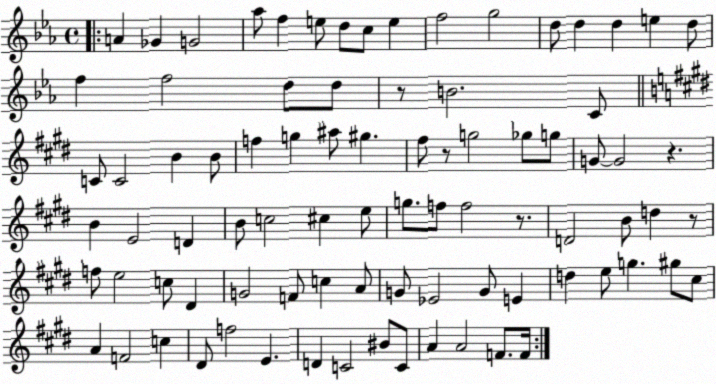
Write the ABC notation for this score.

X:1
T:
M:C
L:1/8
K:Eb
|: =A2 _G2 =G4 | a f2 =e d c =e2 | f4 g4 | d d2 d2 =e2 d |
f2 f4 d d | z =B6 C ||
K:E
=C =C4 B2 B | =f2 =g2 ^a ^g3 | f z =g4 _g =g | =G- =G4 z3 |
B2 E4 =D2 | B =c4 ^c2 e | =g3/2 =f =f4 z3/2 | =D4 B =d2 z |
=f e4 =c D2 | =G4 =F =c2 A | =G _E4 =G =E2 | =d2 e =g3 ^g c |
A2 =F4 =c2 | D =f4 E3 | =D2 =C4 ^B =C | A2 A4 =F3/2 =F/2 :|